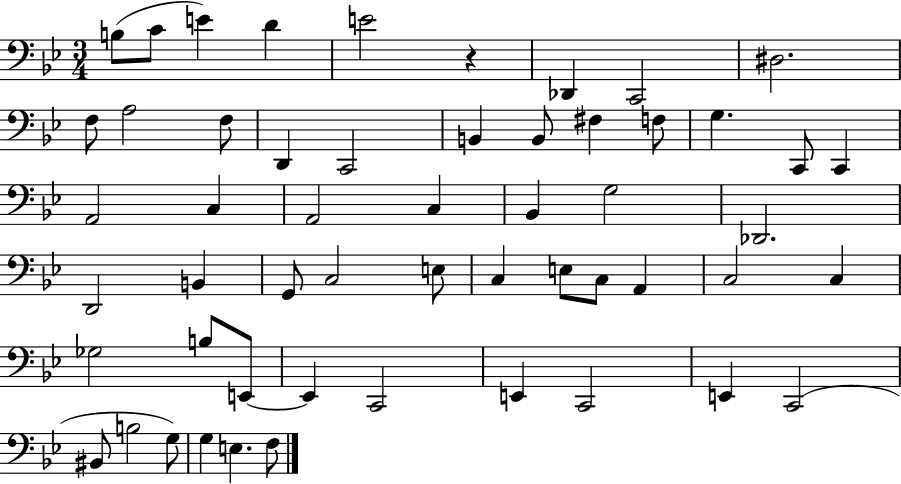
X:1
T:
M:3/4
L:1/8
K:Bb clef=bass
(=B, C =E2) D2 | =E4 z2 | _D,,2 C,,4 | ^D,6 |
F, A,4 F, | D,,2 C,,4 | =B,,2 =B,, ^F,2 =F, | G,3 C,, C,,2 |
A,,4 C,2 | A,,4 C,2 | B,,2 G,4 | _D,,6 |
D,,4 =B,,2 | G,, C,4 =E, | C,2 =E, C, A,,2 | C,4 C,2 |
_G,4 =B, =E,,- | =E,,2 C,,4 | =E,,2 C,,4 | =E,,2 (C,,4 |
^B,, =B,4 G,) | G,2 =E,3 F, |]